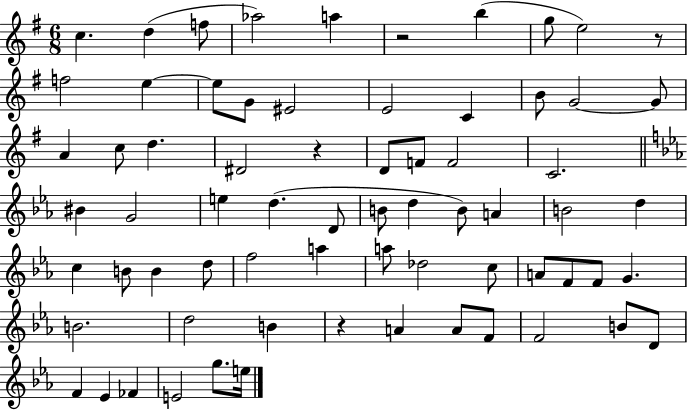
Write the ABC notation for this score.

X:1
T:
M:6/8
L:1/8
K:G
c3 (d2 =f | _a4) =a2 | z4 (b2 | g e4) z |
=f4 e2- | e G ^E4 | E4 C2 | B G4- G |
A2 c d3 | ^D4 z2 | D =F =F4 | C6 ||
K:Eb
^B2 G4 | =e2 (d3 D | =B d2 =B) =A2 | =B4 d2 |
c2 =B =B2 d | f4 =a2 | =a _d4 c | =A F F G3 |
=B6 | d4 =B2 | z2 =A2 =A F | F4 =B D |
F2 E2 _F2 | =E4 g3/2 =e/2 |]